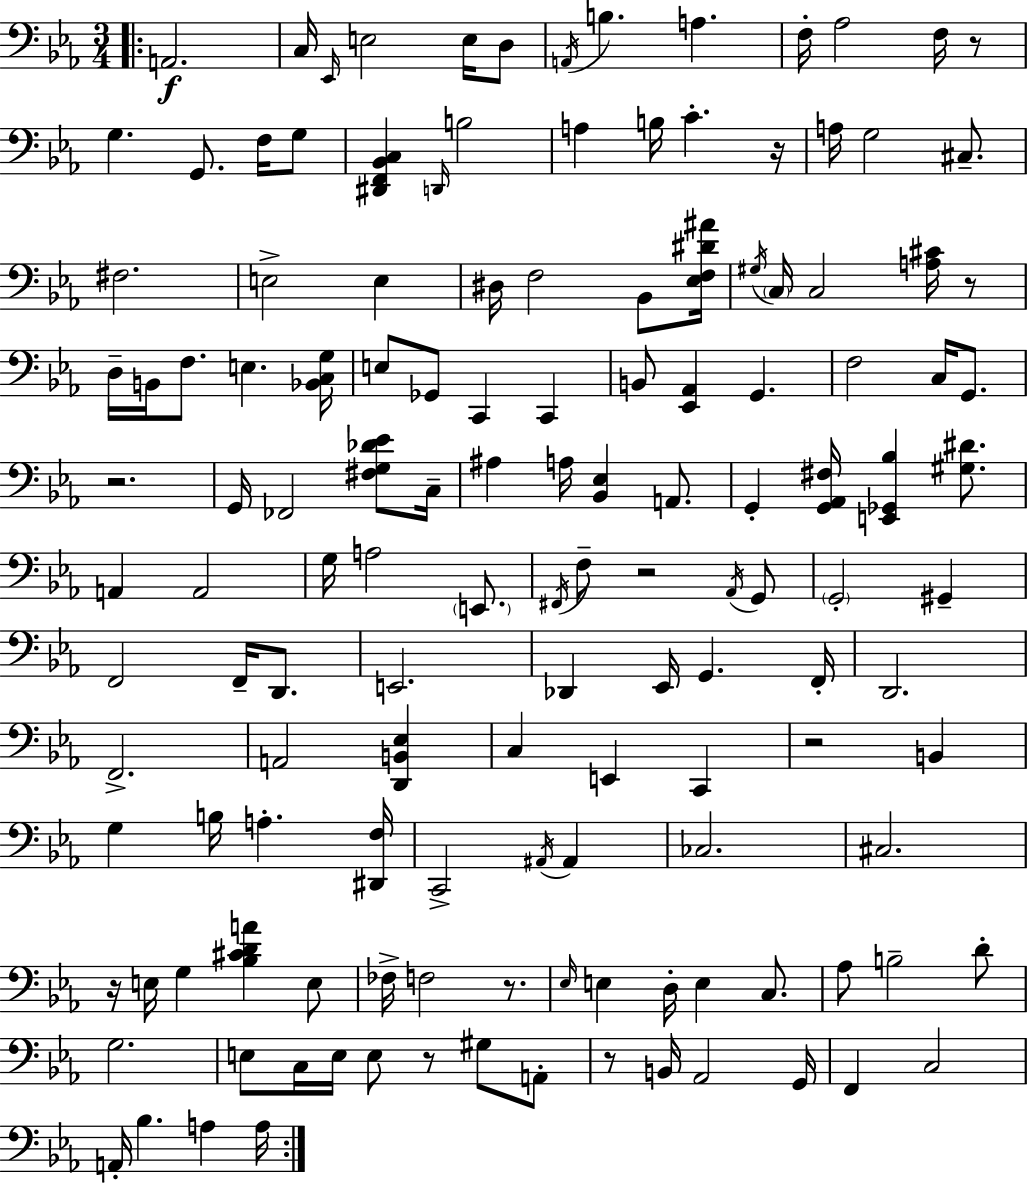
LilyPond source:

{
  \clef bass
  \numericTimeSignature
  \time 3/4
  \key c \minor
  \repeat volta 2 { \bar ".|:" a,2.\f | c16 \grace { ees,16 } e2 e16 d8 | \acciaccatura { a,16 } b4. a4. | f16-. aes2 f16 r8 | \break g4. g,8. f16 g8 | <dis, f, bes, c>4 \grace { d,16 } b2 | a4 b16 c'4.-. r16 | a16 g2 cis8.-- | \break fis2. | e2-> e4 | dis16 f2 bes,8 <ees f dis' ais'>16 | \acciaccatura { gis16 } \parenthesize c16 c2 <a cis'>16 r8 | \break d16-- b,16 f8. e4. <bes, c g>16 | e8 ges,8 c,4 c,4 | b,8 <ees, aes,>4 g,4. | f2 c16 g,8. | \break r2. | g,16 fes,2 <fis g des' ees'>8 c16-- | ais4 a16 <bes, ees>4 a,8. | g,4-. <g, aes, fis>16 <e, ges, bes>4 <gis dis'>8. | \break a,4 a,2 | g16 a2 \parenthesize e,8. | \acciaccatura { fis,16 } f8-- r2 \acciaccatura { aes,16 } g,8 | \parenthesize g,2-. gis,4-- | \break f,2 f,16-- d,8. | e,2. | des,4 ees,16 g,4. f,16-. | d,2. | \break f,2.-> | a,2 <d, b, ees>4 | c4 e,4 c,4 | r2 b,4 | \break g4 b16 a4.-. <dis, f>16 | c,2-> \acciaccatura { ais,16 } ais,4 | ces2. | cis2. | \break r16 e16 g4 <bes cis' d' a'>4 e8 | fes16-> f2 r8. | \grace { ees16 } e4 d16-. e4 c8. | aes8 b2-- d'8-. | \break g2. | e8 c16 e16 e8 r8 gis8 a,8-. | r8 b,16 aes,2 g,16 | f,4 c2 | \break a,16-. bes4. a4 a16 | }
}